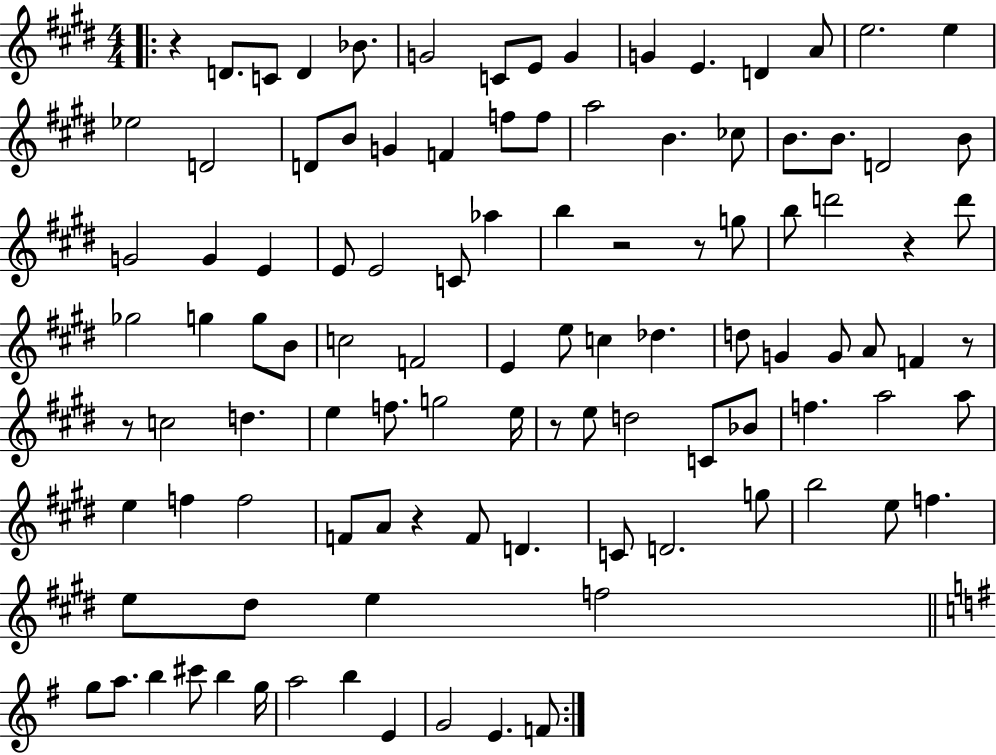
{
  \clef treble
  \numericTimeSignature
  \time 4/4
  \key e \major
  \repeat volta 2 { \bar ".|:" r4 d'8. c'8 d'4 bes'8. | g'2 c'8 e'8 g'4 | g'4 e'4. d'4 a'8 | e''2. e''4 | \break ees''2 d'2 | d'8 b'8 g'4 f'4 f''8 f''8 | a''2 b'4. ces''8 | b'8. b'8. d'2 b'8 | \break g'2 g'4 e'4 | e'8 e'2 c'8 aes''4 | b''4 r2 r8 g''8 | b''8 d'''2 r4 d'''8 | \break ges''2 g''4 g''8 b'8 | c''2 f'2 | e'4 e''8 c''4 des''4. | d''8 g'4 g'8 a'8 f'4 r8 | \break r8 c''2 d''4. | e''4 f''8. g''2 e''16 | r8 e''8 d''2 c'8 bes'8 | f''4. a''2 a''8 | \break e''4 f''4 f''2 | f'8 a'8 r4 f'8 d'4. | c'8 d'2. g''8 | b''2 e''8 f''4. | \break e''8 dis''8 e''4 f''2 | \bar "||" \break \key g \major g''8 a''8. b''4 cis'''8 b''4 g''16 | a''2 b''4 e'4 | g'2 e'4. f'8 | }
}